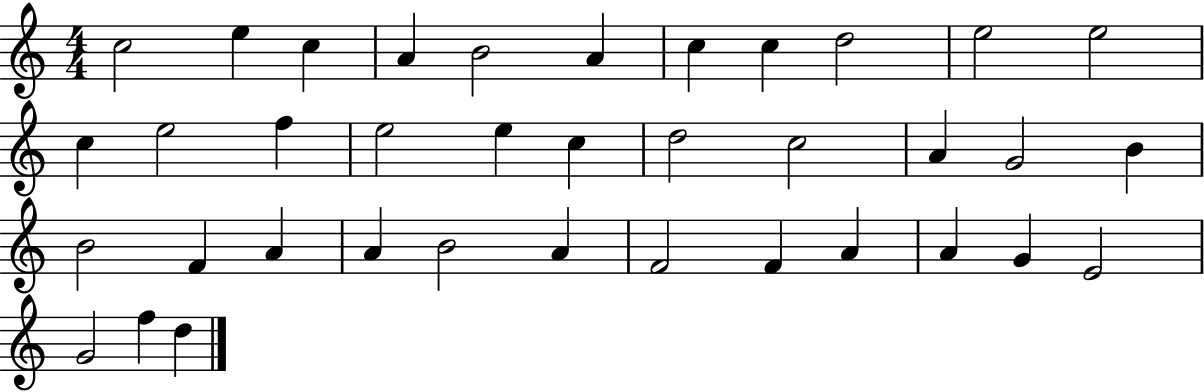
X:1
T:
M:4/4
L:1/8
K:C
c4 e2 c2 | A2 B4 A2 | c2 c2 d4 | e4 e4 |
c2 e4 f2 | e4 e2 c2 | d4 c4 | A2 G4 B2 |
B4 F2 A2 | A2 B4 A2 | F4 F2 A2 | A2 G2 E4 |
G4 f2 d2 |]